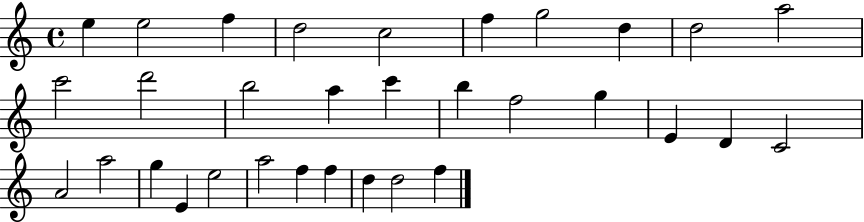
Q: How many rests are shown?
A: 0